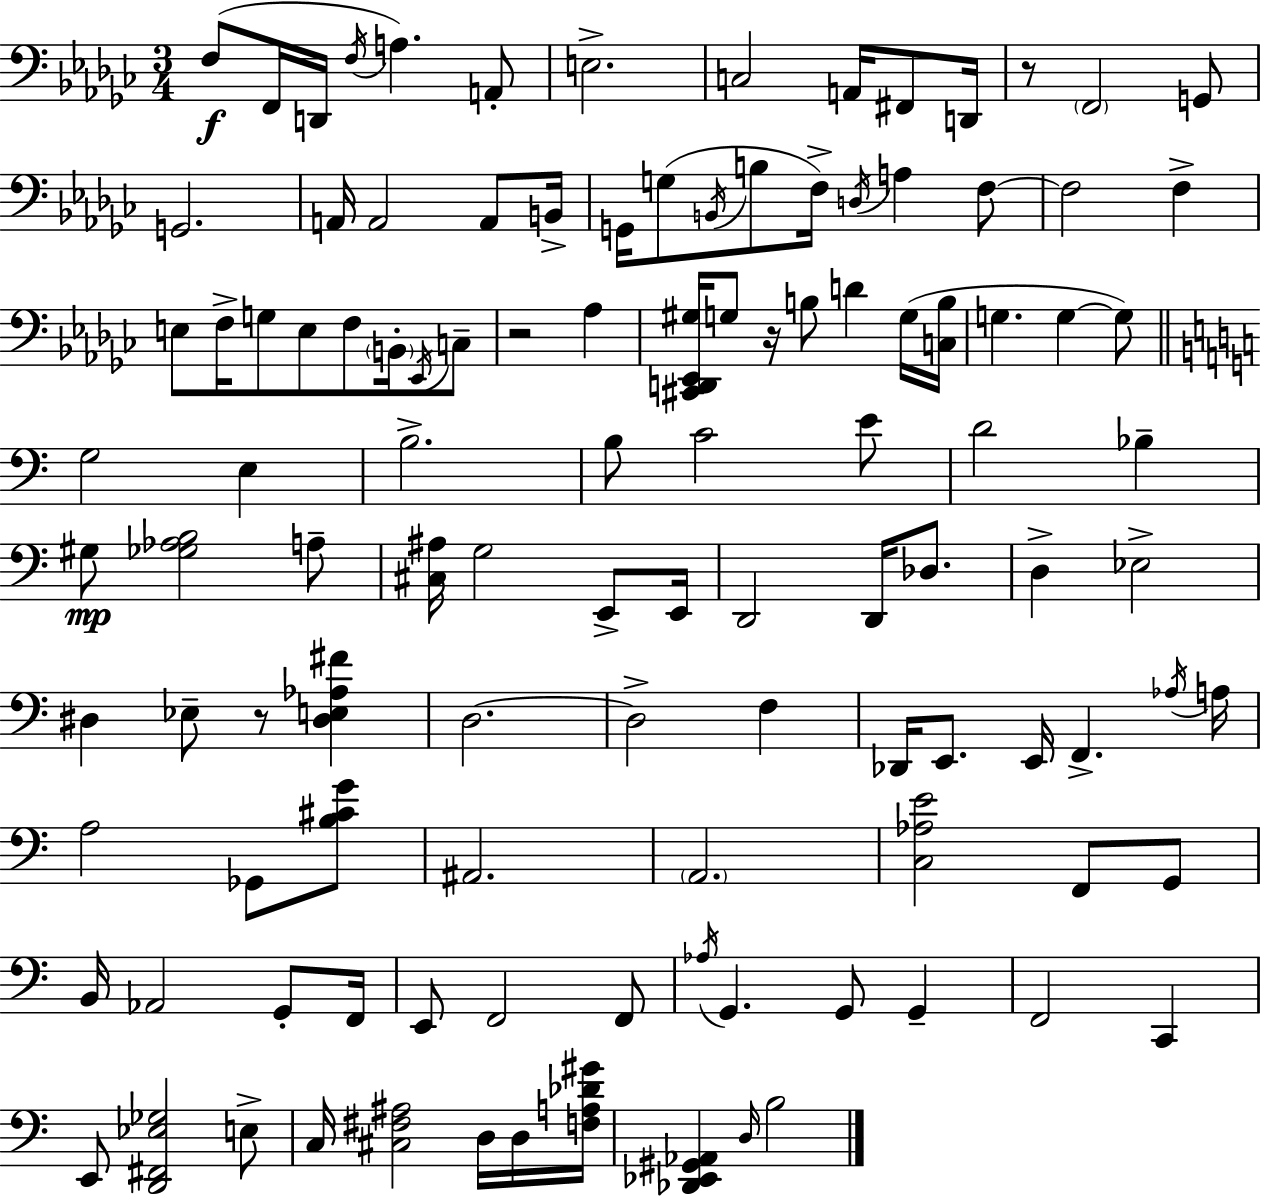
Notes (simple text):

F3/e F2/s D2/s {F3/s} A3/q. A2/e E3/h. C3/h A2/s F#2/e D2/s R/e F2/h G2/e G2/h. A2/s A2/h A2/e B2/s G2/s G3/e {B2/s} B3/e F3/s {D3/s} A3/q F3/e F3/h F3/q E3/e F3/s G3/e E3/e F3/e B2/s {Eb2/s} C3/e R/h Ab3/q [C#2,D2,Eb2,G#3]/s G3/e R/s B3/e D4/q G3/s [C3,B3]/s G3/q. G3/q G3/e G3/h E3/q B3/h. B3/e C4/h E4/e D4/h Bb3/q G#3/e [Gb3,Ab3,B3]/h A3/e [C#3,A#3]/s G3/h E2/e E2/s D2/h D2/s Db3/e. D3/q Eb3/h D#3/q Eb3/e R/e [D#3,E3,Ab3,F#4]/q D3/h. D3/h F3/q Db2/s E2/e. E2/s F2/q. {Ab3/s} A3/s A3/h Gb2/e [B3,C#4,G4]/e A#2/h. A2/h. [C3,Ab3,E4]/h F2/e G2/e B2/s Ab2/h G2/e F2/s E2/e F2/h F2/e {Ab3/s} G2/q. G2/e G2/q F2/h C2/q E2/e [D2,F#2,Eb3,Gb3]/h E3/e C3/s [C#3,F#3,A#3]/h D3/s D3/s [F3,A3,Db4,G#4]/s [Db2,Eb2,G#2,Ab2]/q {D3/s} B3/h